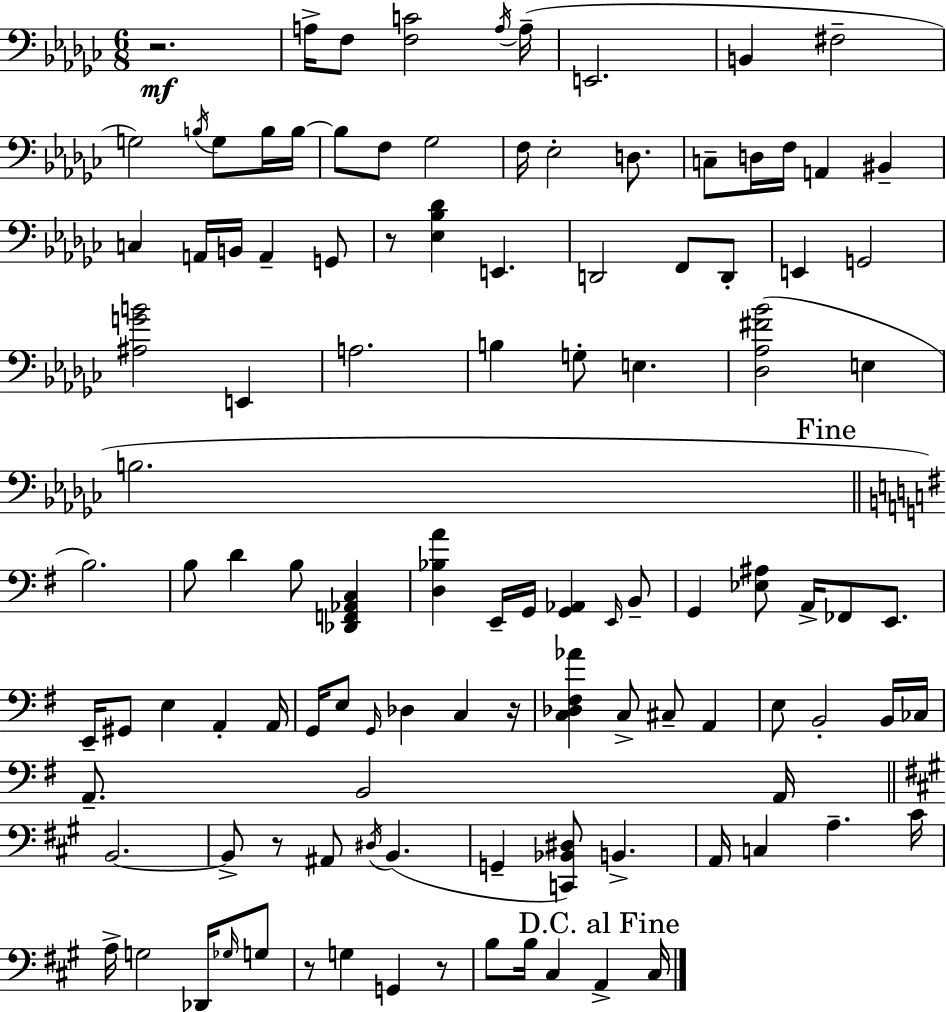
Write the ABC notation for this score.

X:1
T:
M:6/8
L:1/8
K:Ebm clef=bass
!mf!z6 | !accent!=A,/2 F, [F,=C]4 {/=A,/2} (!tenuto!=A,/2 | =E,,6 | =B,,2 !tenuto!^F,4 |
=G,4) {/=B,/2} =G, =B,/2 =B,/2- | =B, F, G,4 | F,/2 .E,4 =D,3/2 | !tenuto!=C, =D,/2 F,/2 =A,,2 !tenuto!^B,,2 |
=C,2 =A,,/2 =B,,/2 !tenuto!=A,,2 =G,, | z [E,B,D]2 =E,,3 | =D,,4 F,, .=D,, | =E,,2 =G,,4 |
[^A,=G=B]4 =E,,2 | =A,6 | =B,2 .=G, =E,3 | ([D,A,^FB]4 =E,2 |
=B,6 "^Fine"||
K:G clef=bass
B,6) | B, D2 B, [_D,,=F,,_A,,C,]2 | [D,_B,A]2 !tenuto!E,,/2 G,,/2 [G,,_A,,]2 {E,,/2} !tenuto!=B,, | G,,2 [_E,^A,] !accent!=A,,/2 _F,, =E,,3/2 |
!tenuto!E,,/2 ^G,, E,2 .A,,2 A,,/2 | G,,/2 E, {G,,/2} _D,2 C,2 z/2 | [C,_D,F,_A]2 !accent!C, !tenuto!^C, =A,,2 | E, .B,,4 B,,/2 _C,/2 |
!tenuto!A,,3/2 B,,4 A,,/2 ||
K:A clef=bass
B,,6- | !accent!B,, z ^A,, {/^D,/2} (B,,3 | !tenuto!=G,,2 [=C,,_B,,^D,]) !accent!=B,,3 | A,,/2 =C,2 !tenuto!A,3 ^C/2 |
!accent!A,/2 =G,4 _D,,/2 {_G,/2} =G, | z =G,2 =G,,2 z | B, B,/2 C,2 !accent!A,,2 C,/2 "^D.C. al Fine"|]